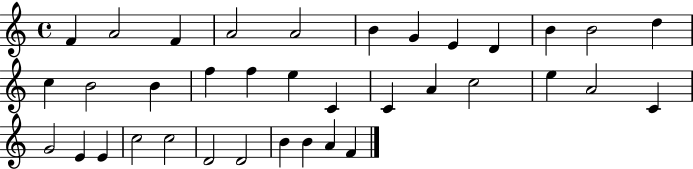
X:1
T:
M:C
L:1/8
K:C
F2 A4 F2 | A4 A4 | B2 G2 E2 D2 | B2 B4 d2 |
c2 B4 B2 | f2 f2 e2 C2 | C2 A2 c4 | e2 A4 C2 |
G4 E2 E2 | c4 c4 | D4 D4 | B2 B2 A2 F2 |]